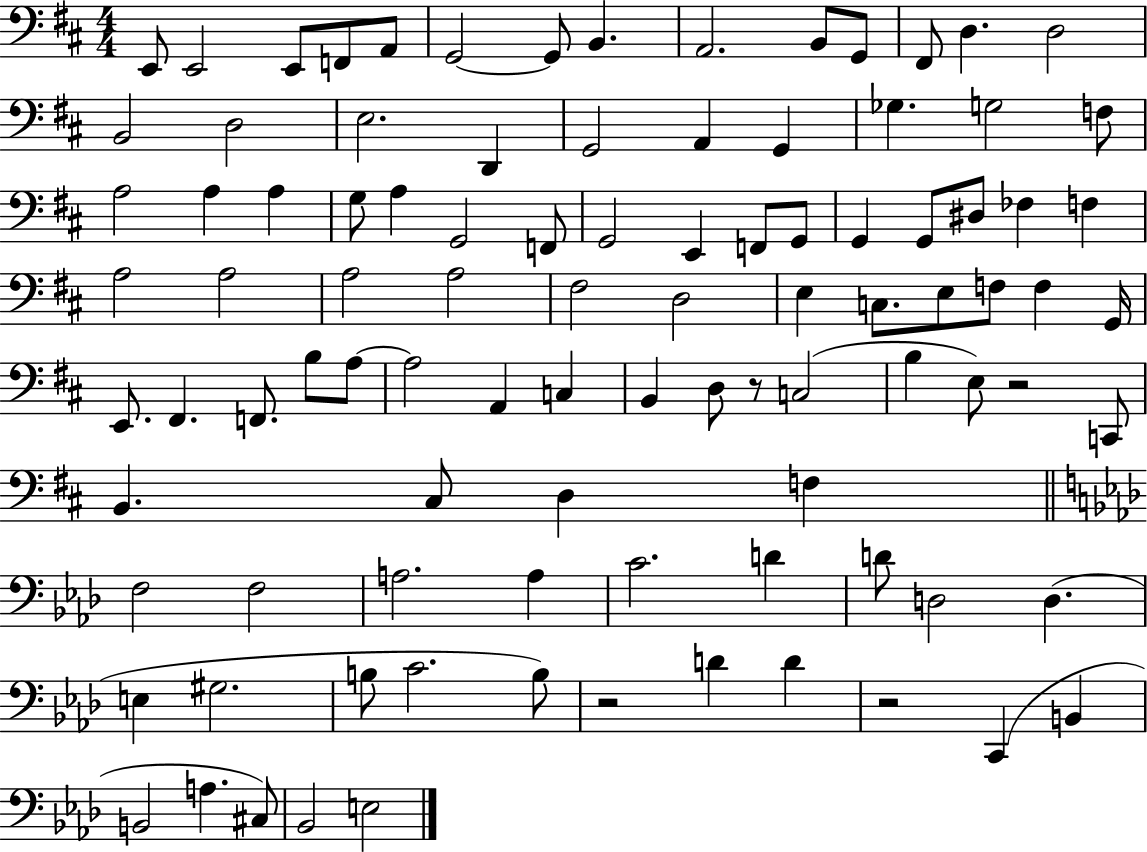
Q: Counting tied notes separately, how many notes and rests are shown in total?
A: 97